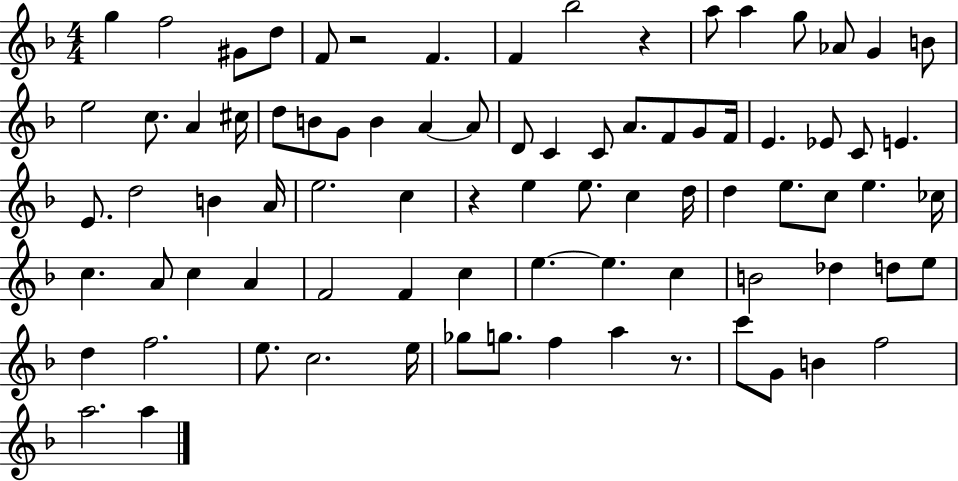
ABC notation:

X:1
T:
M:4/4
L:1/8
K:F
g2 f4 ^G d | F z4 F3 | F2 b4 z2 | a a2 g _A G2 =B |
e4 c3/2 A2 ^c/2 | d =B G =B2 A2- A | D C2 C A3/2 F G F/2 | E3 _E C =E3 |
E3/2 d4 =B2 A/2 | e6 c2 | z2 e2 e3/2 c2 d/2 | d2 e3/2 c e3 _c/2 |
c3 A c2 A2 | F4 F2 c2 | e3- e3 c2 | =B4 _d2 =d e |
d2 f6 | e3/2 c6 e/2 | _g =g3/2 f2 a2 z3/2 | c' G =B2 f4 |
a6 a2 |]